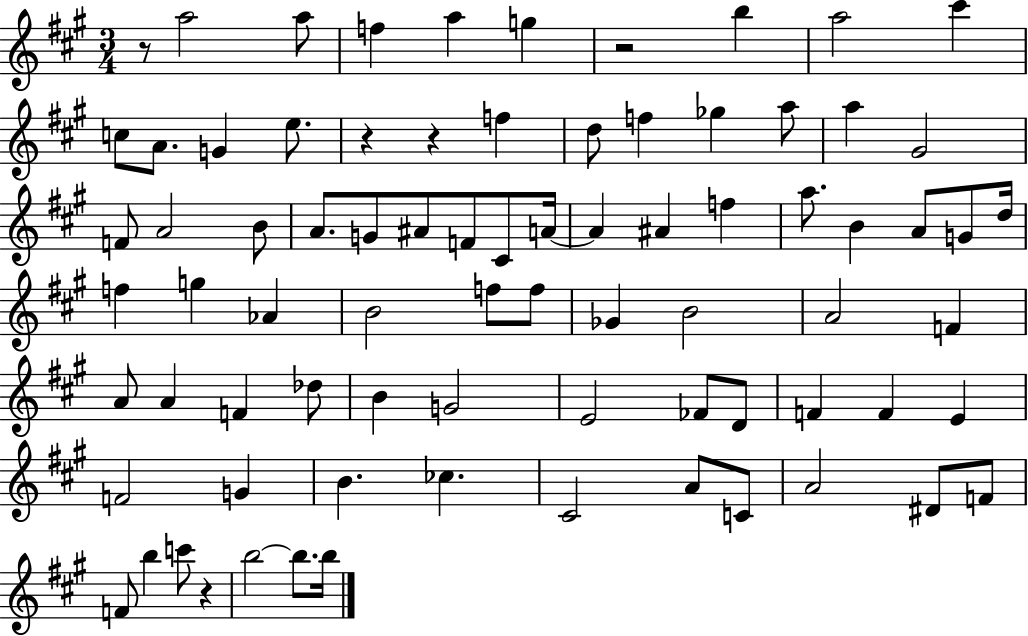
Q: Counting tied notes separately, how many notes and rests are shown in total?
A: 79